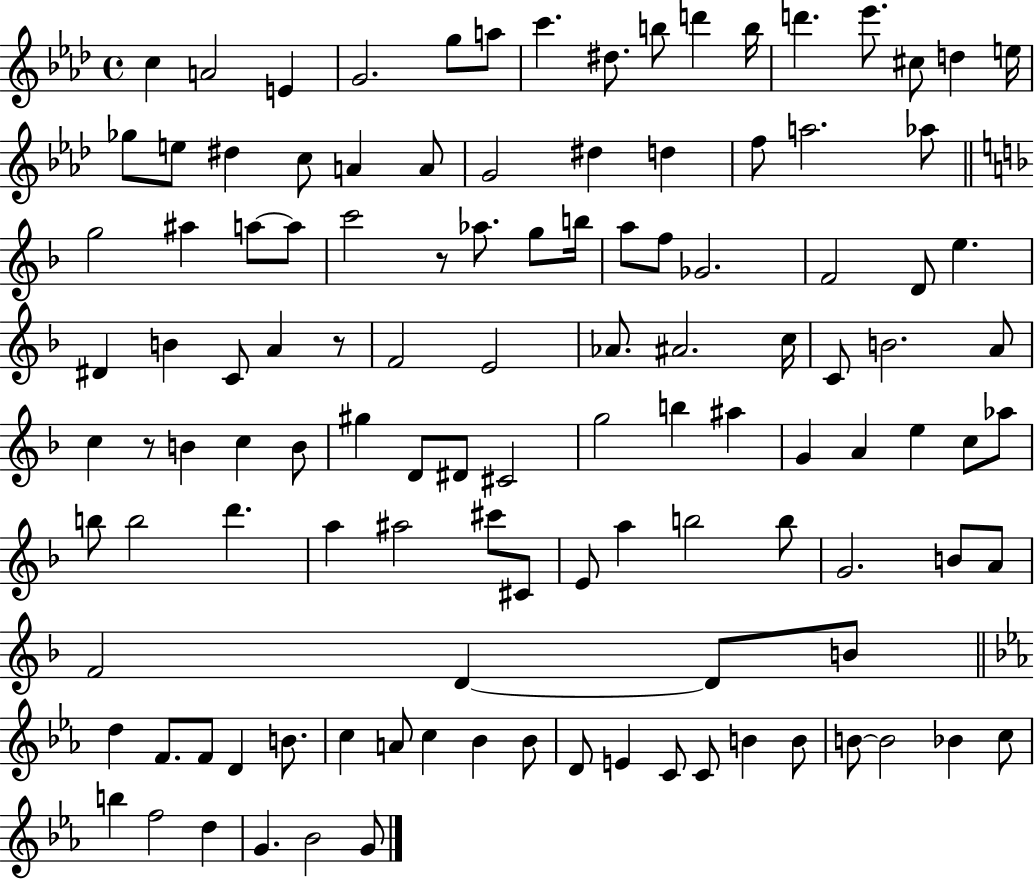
C5/q A4/h E4/q G4/h. G5/e A5/e C6/q. D#5/e. B5/e D6/q B5/s D6/q. Eb6/e. C#5/e D5/q E5/s Gb5/e E5/e D#5/q C5/e A4/q A4/e G4/h D#5/q D5/q F5/e A5/h. Ab5/e G5/h A#5/q A5/e A5/e C6/h R/e Ab5/e. G5/e B5/s A5/e F5/e Gb4/h. F4/h D4/e E5/q. D#4/q B4/q C4/e A4/q R/e F4/h E4/h Ab4/e. A#4/h. C5/s C4/e B4/h. A4/e C5/q R/e B4/q C5/q B4/e G#5/q D4/e D#4/e C#4/h G5/h B5/q A#5/q G4/q A4/q E5/q C5/e Ab5/e B5/e B5/h D6/q. A5/q A#5/h C#6/e C#4/e E4/e A5/q B5/h B5/e G4/h. B4/e A4/e F4/h D4/q D4/e B4/e D5/q F4/e. F4/e D4/q B4/e. C5/q A4/e C5/q Bb4/q Bb4/e D4/e E4/q C4/e C4/e B4/q B4/e B4/e B4/h Bb4/q C5/e B5/q F5/h D5/q G4/q. Bb4/h G4/e